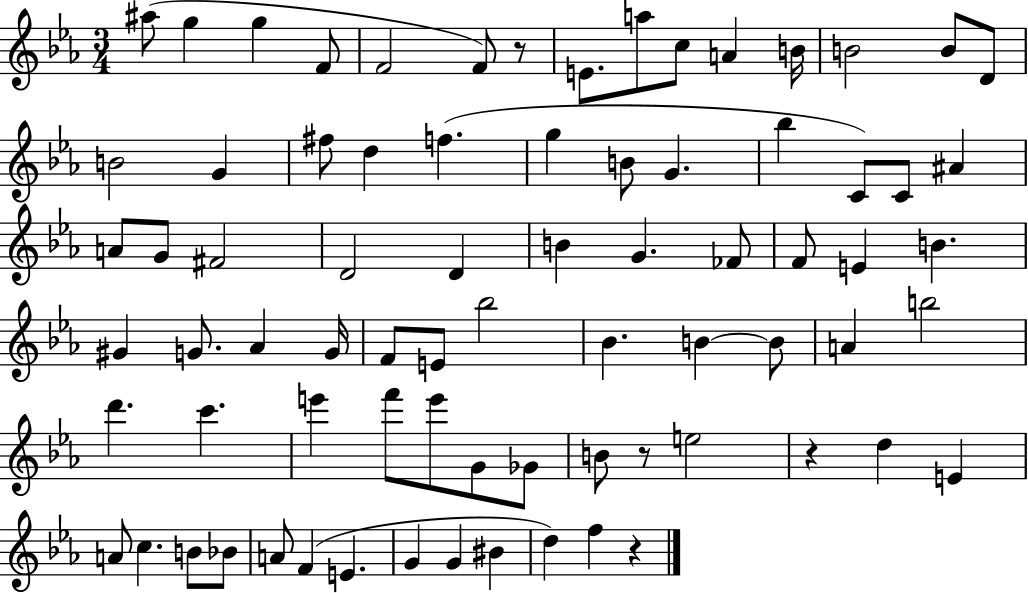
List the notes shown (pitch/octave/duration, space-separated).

A#5/e G5/q G5/q F4/e F4/h F4/e R/e E4/e. A5/e C5/e A4/q B4/s B4/h B4/e D4/e B4/h G4/q F#5/e D5/q F5/q. G5/q B4/e G4/q. Bb5/q C4/e C4/e A#4/q A4/e G4/e F#4/h D4/h D4/q B4/q G4/q. Fb4/e F4/e E4/q B4/q. G#4/q G4/e. Ab4/q G4/s F4/e E4/e Bb5/h Bb4/q. B4/q B4/e A4/q B5/h D6/q. C6/q. E6/q F6/e E6/e G4/e Gb4/e B4/e R/e E5/h R/q D5/q E4/q A4/e C5/q. B4/e Bb4/e A4/e F4/q E4/q. G4/q G4/q B#4/q D5/q F5/q R/q